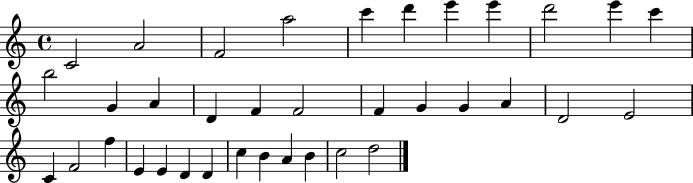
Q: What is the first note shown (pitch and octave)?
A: C4